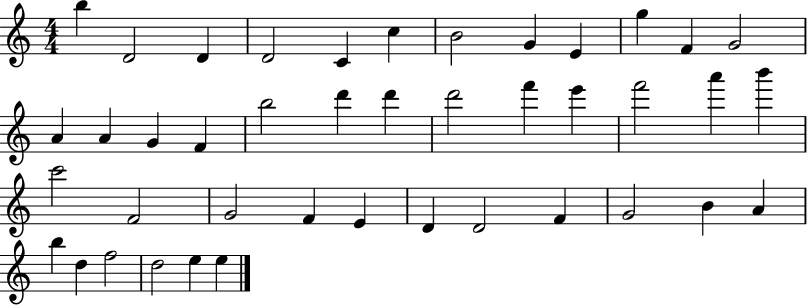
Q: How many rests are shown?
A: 0